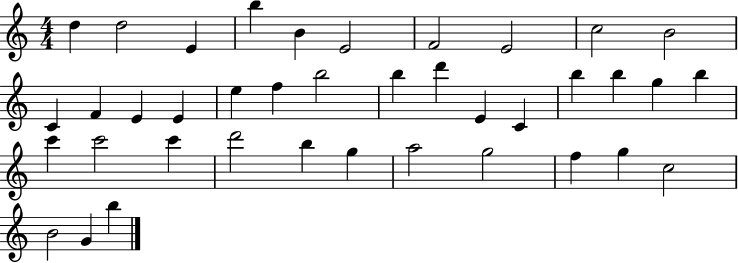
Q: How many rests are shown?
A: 0